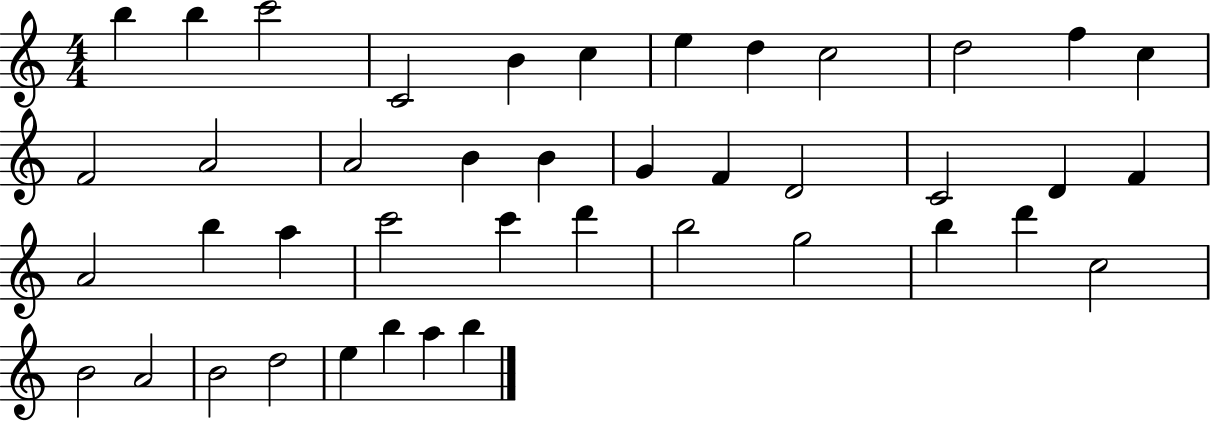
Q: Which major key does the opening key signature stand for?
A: C major